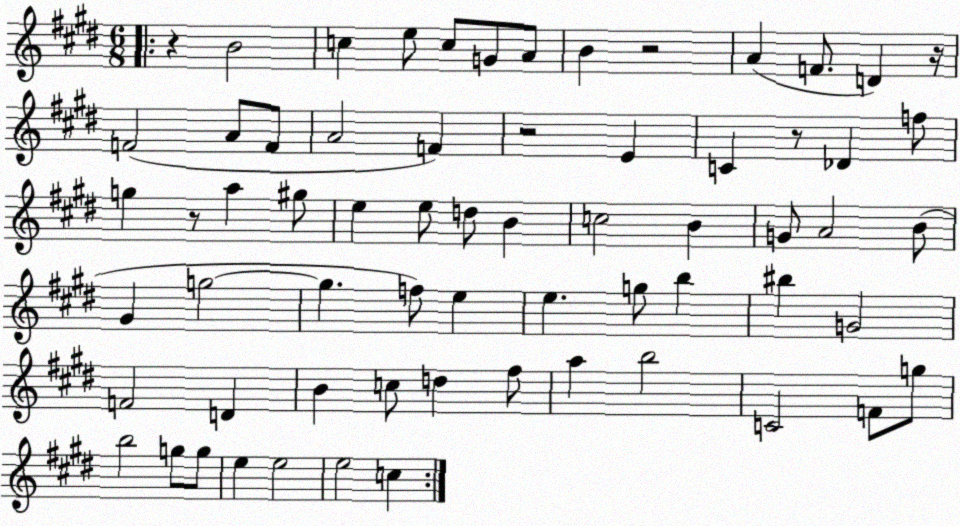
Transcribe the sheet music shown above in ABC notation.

X:1
T:
M:6/8
L:1/8
K:E
|: z2 B4 | =c2 e =c =G A | B2 z4 | (A2 =F3/2 =D2) z/2 |
(=F4 A =F | A4 =F2) | z4 E2 | =C2 z _D2 =f |
=g2 z a2 ^g | e2 e =d B2 | =c4 B2 | =G A4 (B |
G2 =g4- | =g3 =f) e2 | e3 =g b2 | ^b2 =G4 |
=F4 =D2 | B2 =c =d2 f | a2 b4 | =C4 =F =g |
b4 =g =g | e2 e4 | e4 =c2 :|